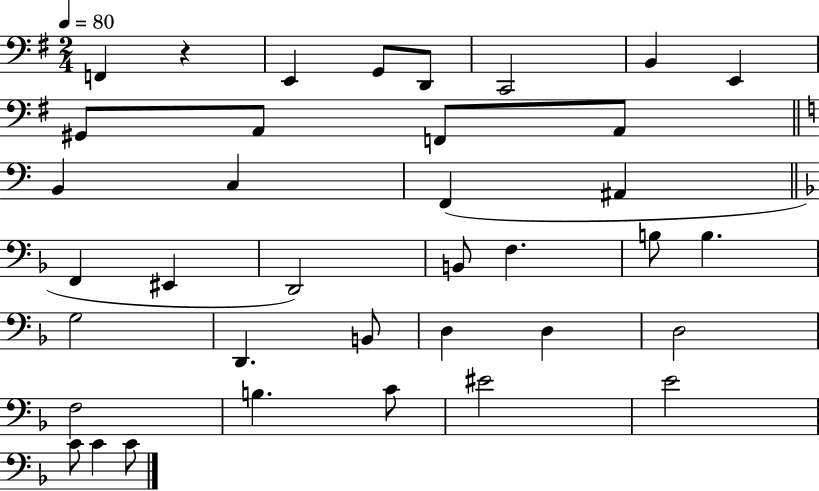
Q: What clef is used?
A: bass